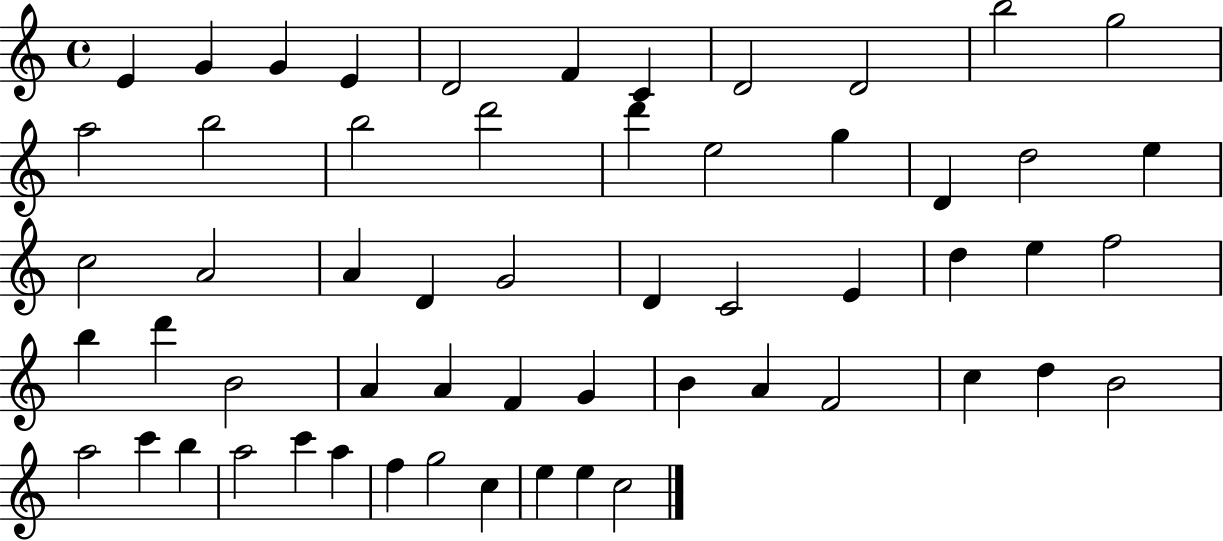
E4/q G4/q G4/q E4/q D4/h F4/q C4/q D4/h D4/h B5/h G5/h A5/h B5/h B5/h D6/h D6/q E5/h G5/q D4/q D5/h E5/q C5/h A4/h A4/q D4/q G4/h D4/q C4/h E4/q D5/q E5/q F5/h B5/q D6/q B4/h A4/q A4/q F4/q G4/q B4/q A4/q F4/h C5/q D5/q B4/h A5/h C6/q B5/q A5/h C6/q A5/q F5/q G5/h C5/q E5/q E5/q C5/h